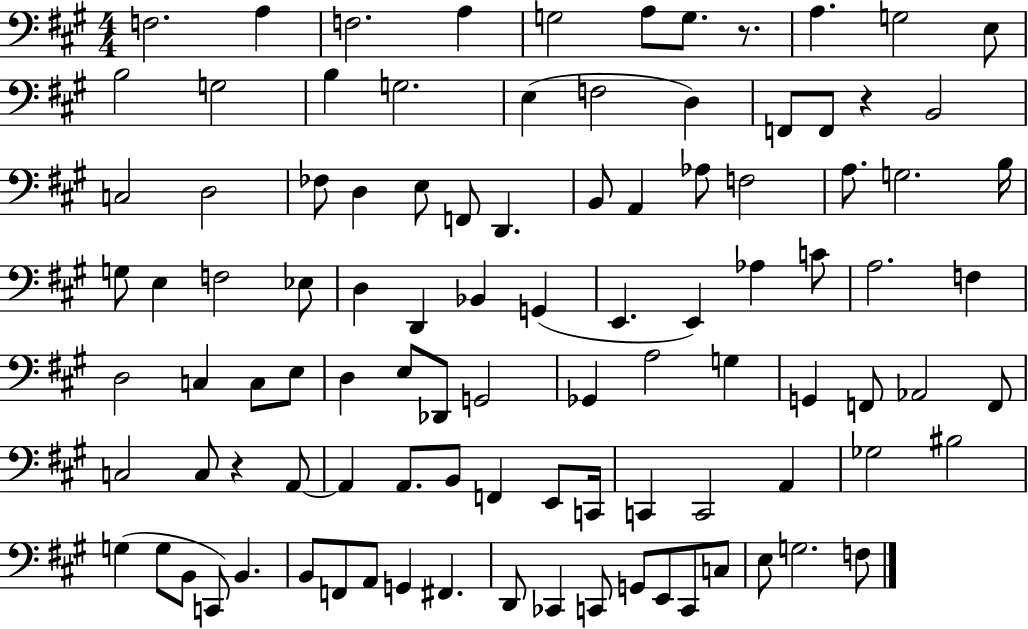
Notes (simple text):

F3/h. A3/q F3/h. A3/q G3/h A3/e G3/e. R/e. A3/q. G3/h E3/e B3/h G3/h B3/q G3/h. E3/q F3/h D3/q F2/e F2/e R/q B2/h C3/h D3/h Fb3/e D3/q E3/e F2/e D2/q. B2/e A2/q Ab3/e F3/h A3/e. G3/h. B3/s G3/e E3/q F3/h Eb3/e D3/q D2/q Bb2/q G2/q E2/q. E2/q Ab3/q C4/e A3/h. F3/q D3/h C3/q C3/e E3/e D3/q E3/e Db2/e G2/h Gb2/q A3/h G3/q G2/q F2/e Ab2/h F2/e C3/h C3/e R/q A2/e A2/q A2/e. B2/e F2/q E2/e C2/s C2/q C2/h A2/q Gb3/h B#3/h G3/q G3/e B2/e C2/e B2/q. B2/e F2/e A2/e G2/q F#2/q. D2/e Cb2/q C2/e G2/e E2/e C2/e C3/e E3/e G3/h. F3/e